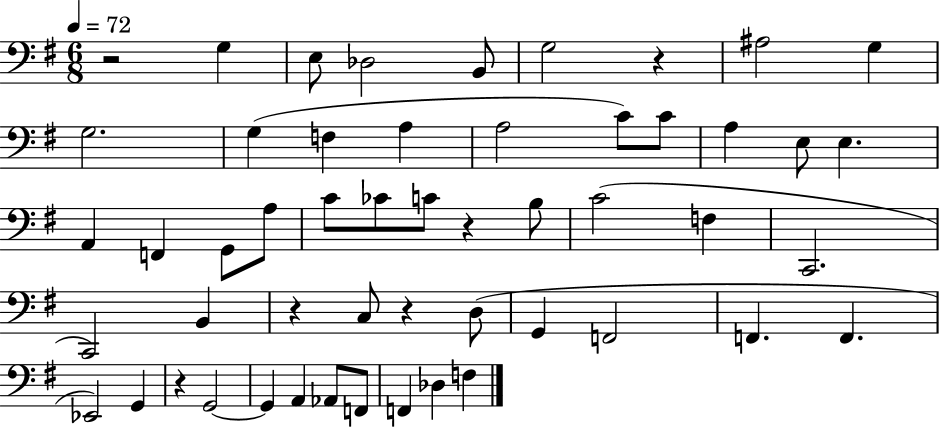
R/h G3/q E3/e Db3/h B2/e G3/h R/q A#3/h G3/q G3/h. G3/q F3/q A3/q A3/h C4/e C4/e A3/q E3/e E3/q. A2/q F2/q G2/e A3/e C4/e Cb4/e C4/e R/q B3/e C4/h F3/q C2/h. C2/h B2/q R/q C3/e R/q D3/e G2/q F2/h F2/q. F2/q. Eb2/h G2/q R/q G2/h G2/q A2/q Ab2/e F2/e F2/q Db3/q F3/q